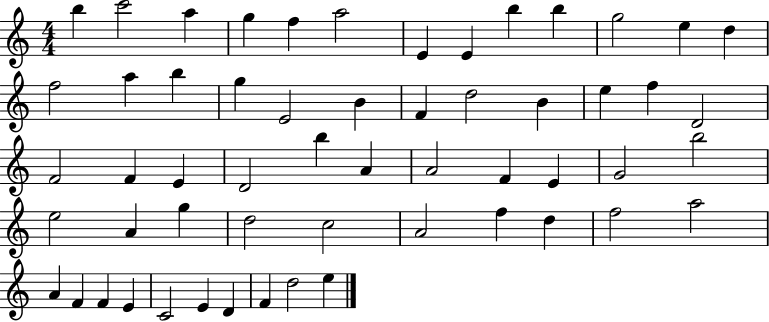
X:1
T:
M:4/4
L:1/8
K:C
b2 c'4 a2 | g2 f2 a4 | E2 E2 b2 b2 | g4 e2 d2 |
f4 a2 b2 | g2 E4 B2 | F2 d4 B2 | e2 f2 D4 |
F4 F2 E2 | D4 b2 A2 | A4 F2 E2 | G4 b4 |
e4 A2 g2 | d4 c4 | A4 f2 d2 | f4 a4 |
A2 F2 F2 E2 | C4 E2 D2 | F2 d4 e2 |]